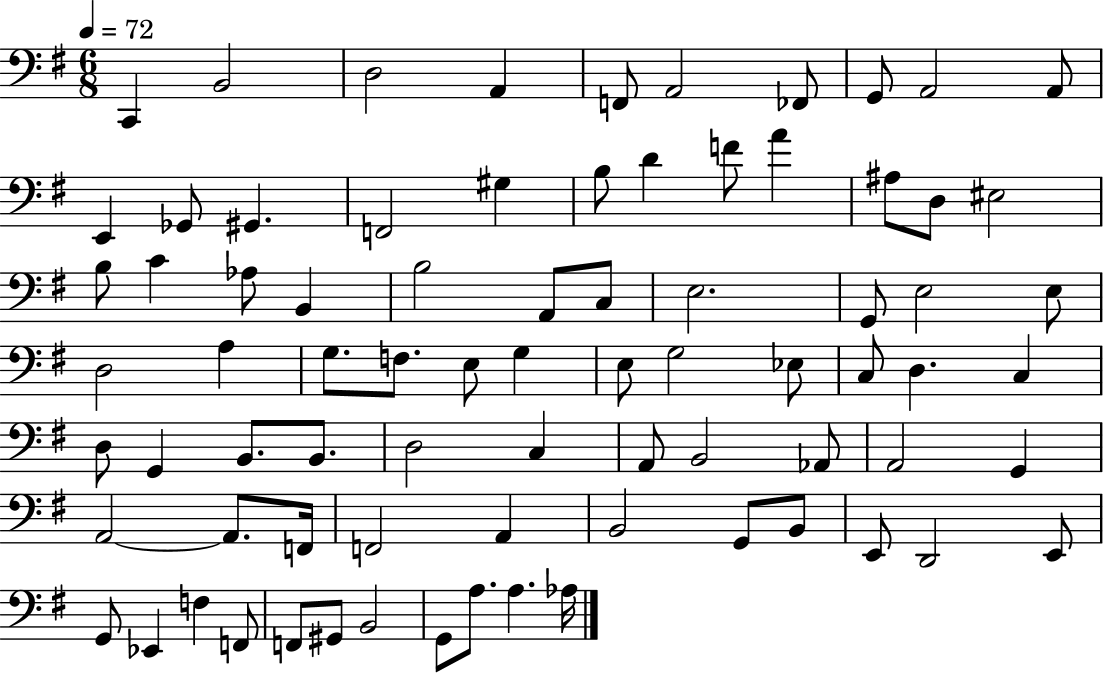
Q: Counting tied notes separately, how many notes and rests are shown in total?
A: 78